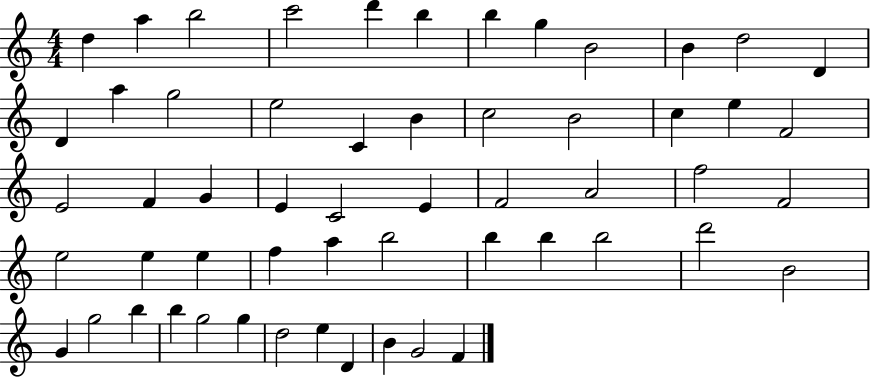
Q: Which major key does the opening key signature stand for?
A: C major